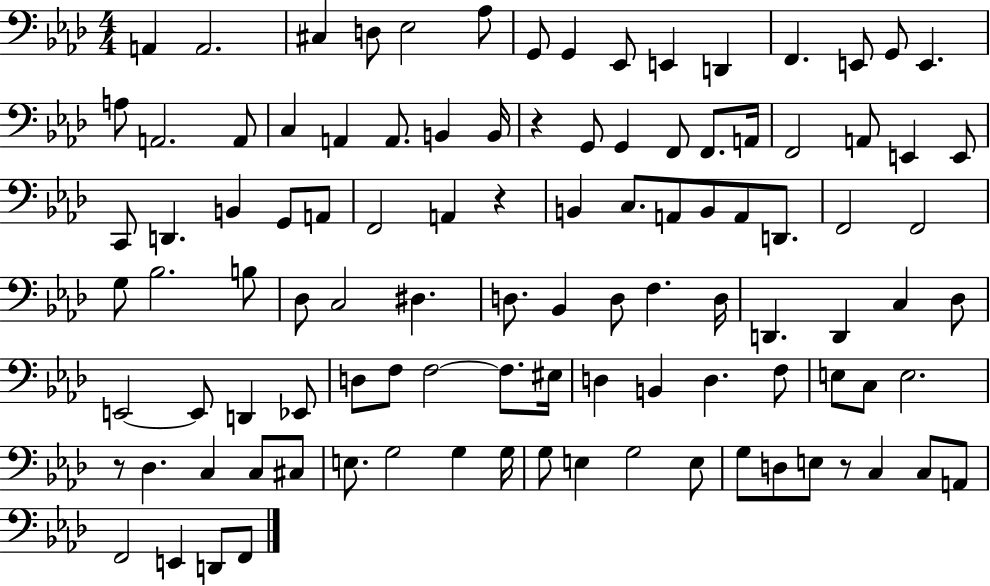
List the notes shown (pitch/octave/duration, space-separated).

A2/q A2/h. C#3/q D3/e Eb3/h Ab3/e G2/e G2/q Eb2/e E2/q D2/q F2/q. E2/e G2/e E2/q. A3/e A2/h. A2/e C3/q A2/q A2/e. B2/q B2/s R/q G2/e G2/q F2/e F2/e. A2/s F2/h A2/e E2/q E2/e C2/e D2/q. B2/q G2/e A2/e F2/h A2/q R/q B2/q C3/e. A2/e B2/e A2/e D2/e. F2/h F2/h G3/e Bb3/h. B3/e Db3/e C3/h D#3/q. D3/e. Bb2/q D3/e F3/q. D3/s D2/q. D2/q C3/q Db3/e E2/h E2/e D2/q Eb2/e D3/e F3/e F3/h F3/e. E#3/s D3/q B2/q D3/q. F3/e E3/e C3/e E3/h. R/e Db3/q. C3/q C3/e C#3/e E3/e. G3/h G3/q G3/s G3/e E3/q G3/h E3/e G3/e D3/e E3/e R/e C3/q C3/e A2/e F2/h E2/q D2/e F2/e